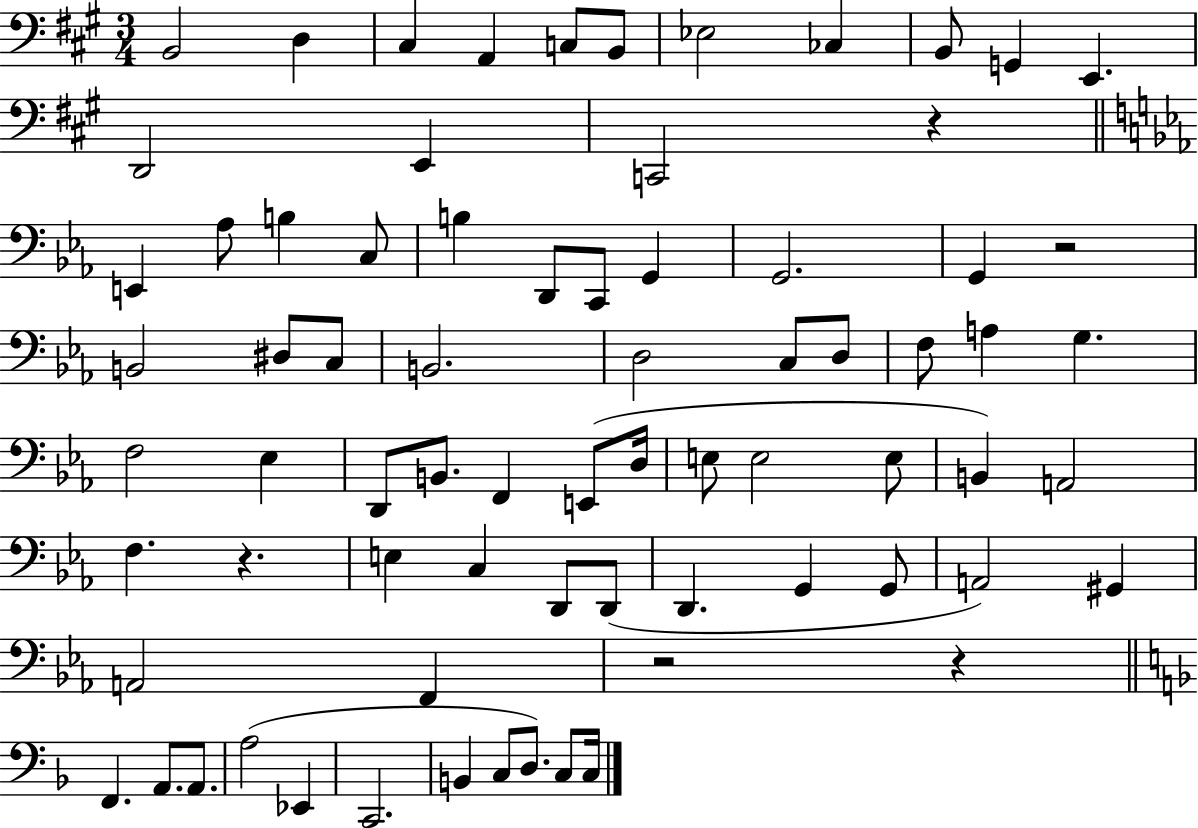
B2/h D3/q C#3/q A2/q C3/e B2/e Eb3/h Cb3/q B2/e G2/q E2/q. D2/h E2/q C2/h R/q E2/q Ab3/e B3/q C3/e B3/q D2/e C2/e G2/q G2/h. G2/q R/h B2/h D#3/e C3/e B2/h. D3/h C3/e D3/e F3/e A3/q G3/q. F3/h Eb3/q D2/e B2/e. F2/q E2/e D3/s E3/e E3/h E3/e B2/q A2/h F3/q. R/q. E3/q C3/q D2/e D2/e D2/q. G2/q G2/e A2/h G#2/q A2/h F2/q R/h R/q F2/q. A2/e. A2/e. A3/h Eb2/q C2/h. B2/q C3/e D3/e. C3/e C3/s